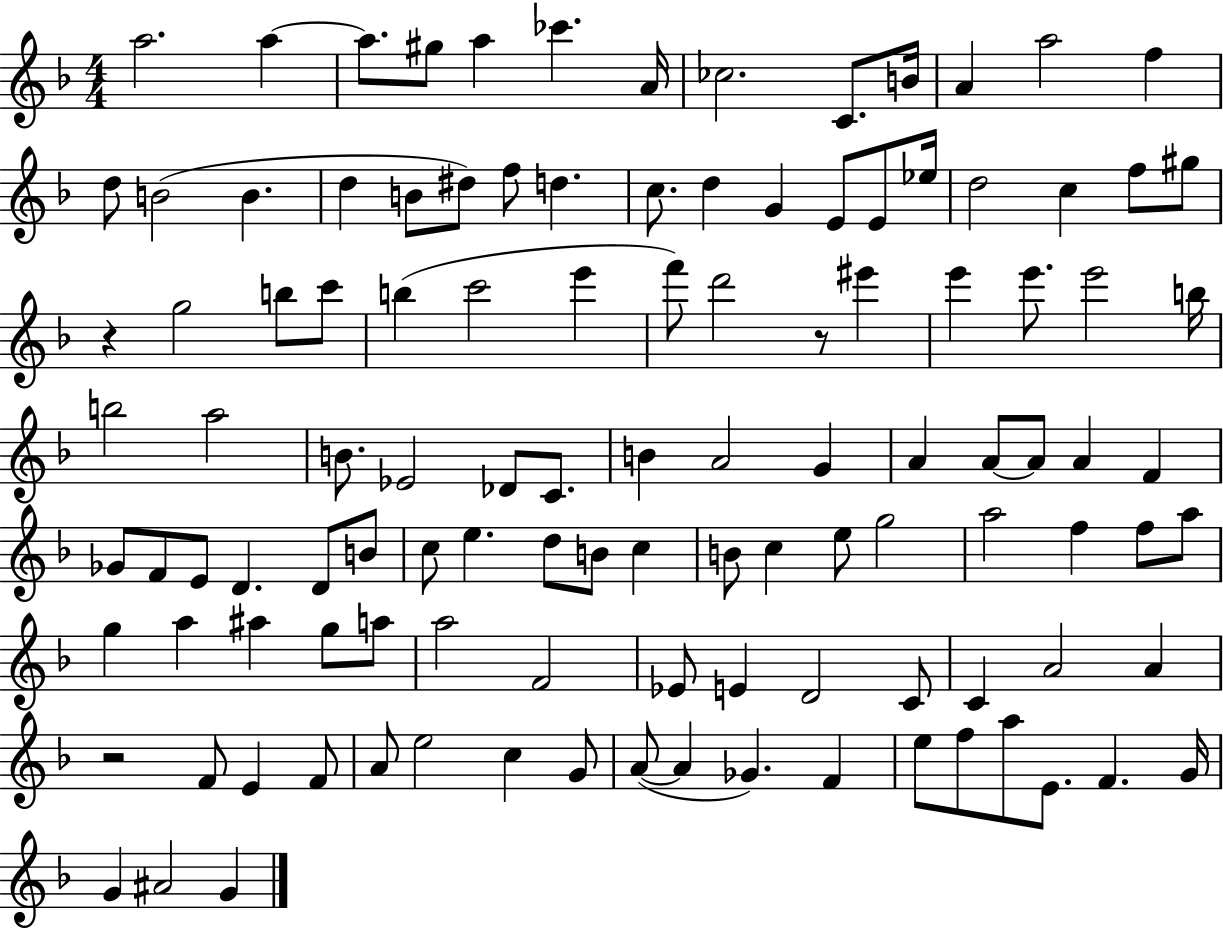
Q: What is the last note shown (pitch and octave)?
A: G4